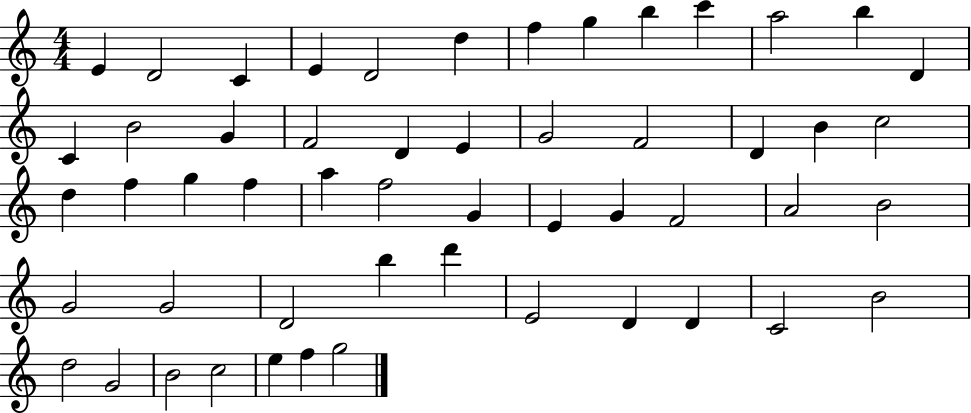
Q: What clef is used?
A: treble